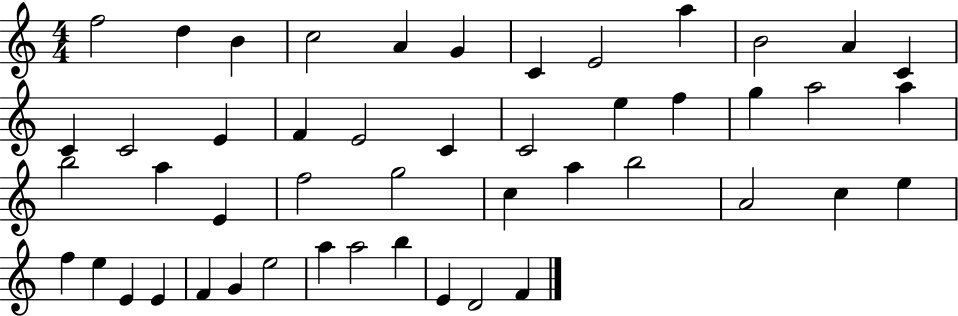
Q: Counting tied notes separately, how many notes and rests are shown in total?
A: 48